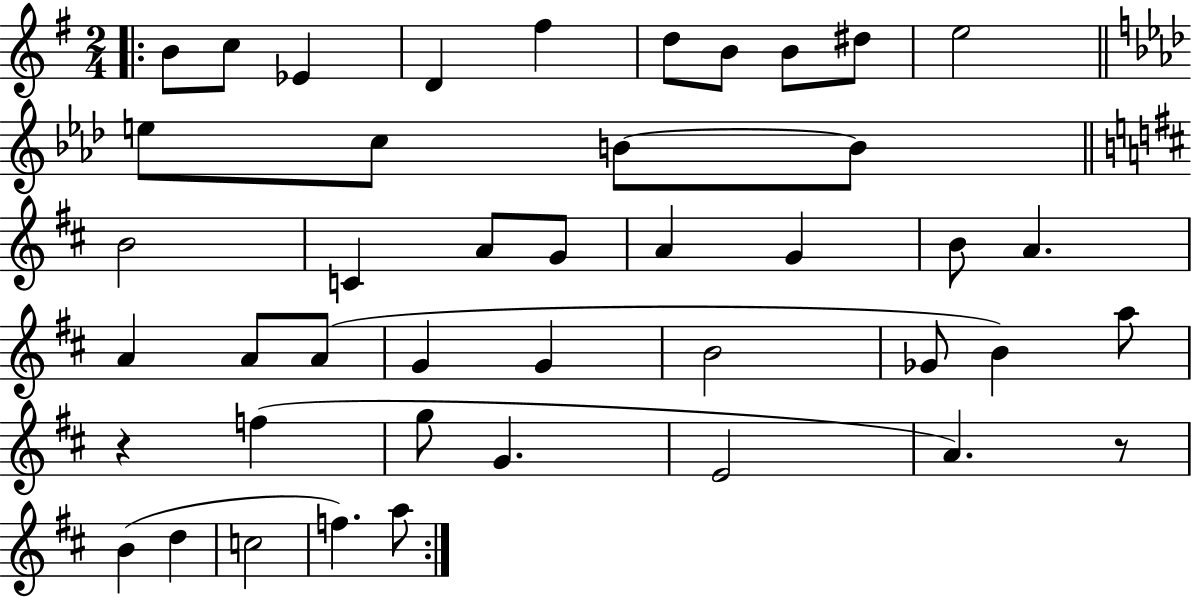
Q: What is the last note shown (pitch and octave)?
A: A5